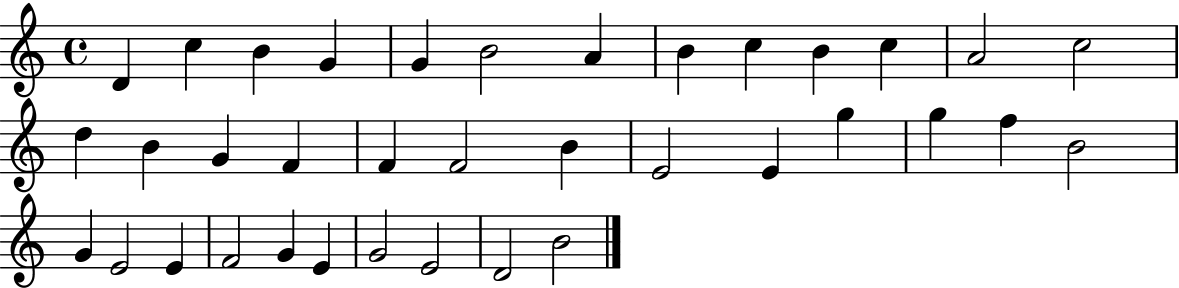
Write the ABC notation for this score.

X:1
T:
M:C
L:1/8
K:C
D2 c2 B2 G2 | G2 B4 A2 | B2 c2 B2 c2 | A4 c4 |
d2 B2 G2 F2 | F2 F4 B2 | E4 E2 g2 | g2 f2 B4 |
G2 E4 E2 | F4 G2 E2 | G4 E4 | D4 B4 |]